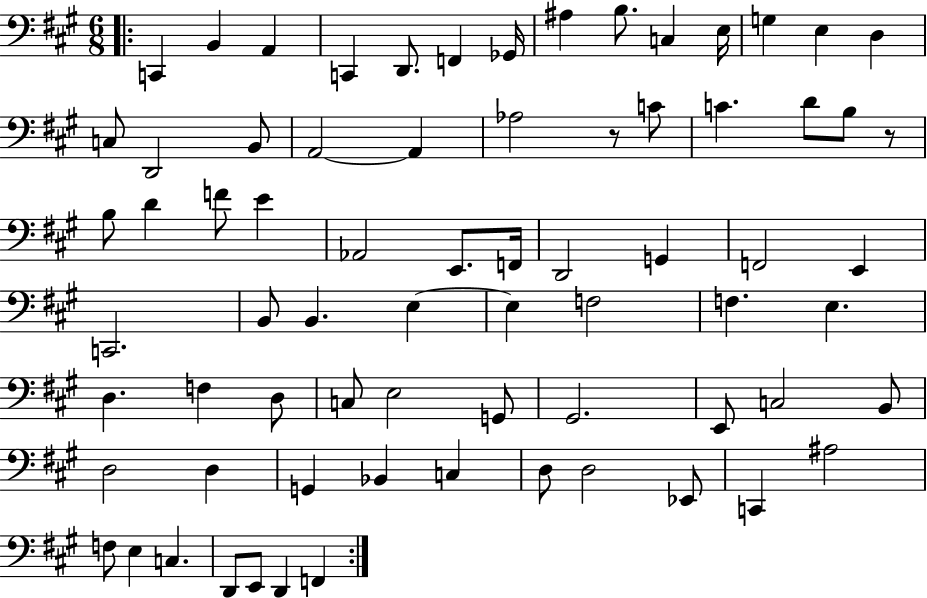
{
  \clef bass
  \numericTimeSignature
  \time 6/8
  \key a \major
  \repeat volta 2 { \bar ".|:" c,4 b,4 a,4 | c,4 d,8. f,4 ges,16 | ais4 b8. c4 e16 | g4 e4 d4 | \break c8 d,2 b,8 | a,2~ a,4 | aes2 r8 c'8 | c'4. d'8 b8 r8 | \break b8 d'4 f'8 e'4 | aes,2 e,8. f,16 | d,2 g,4 | f,2 e,4 | \break c,2. | b,8 b,4. e4~ | e4 f2 | f4. e4. | \break d4. f4 d8 | c8 e2 g,8 | gis,2. | e,8 c2 b,8 | \break d2 d4 | g,4 bes,4 c4 | d8 d2 ees,8 | c,4 ais2 | \break f8 e4 c4. | d,8 e,8 d,4 f,4 | }
}